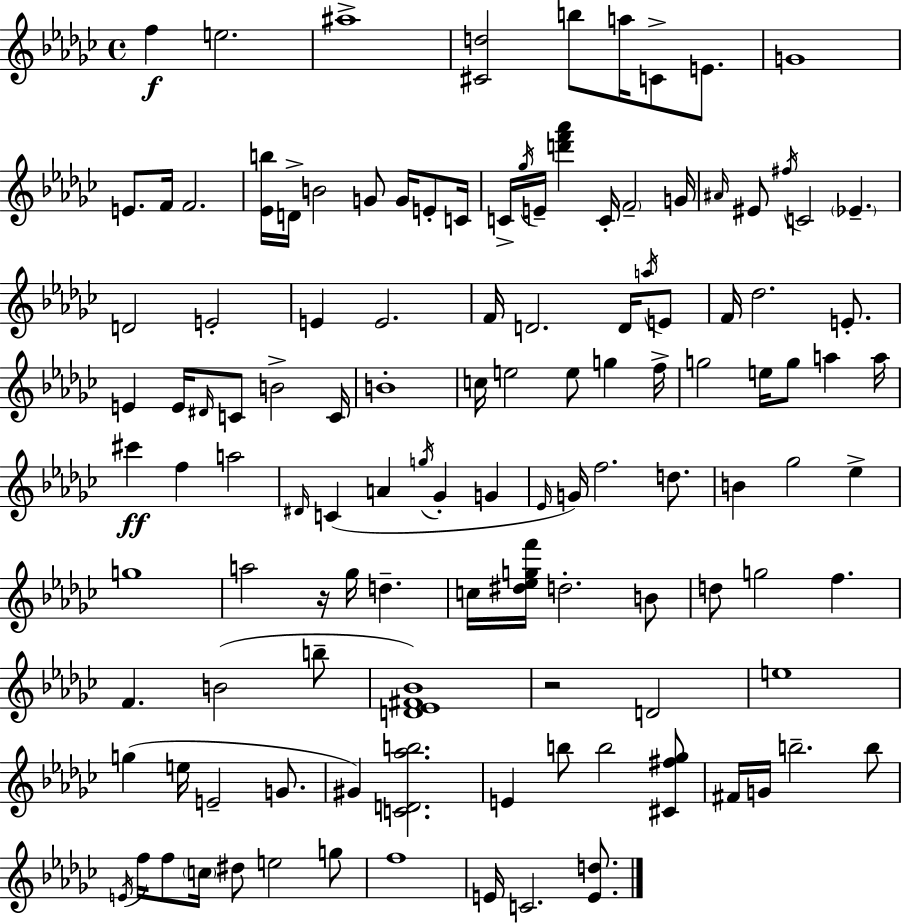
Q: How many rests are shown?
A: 2